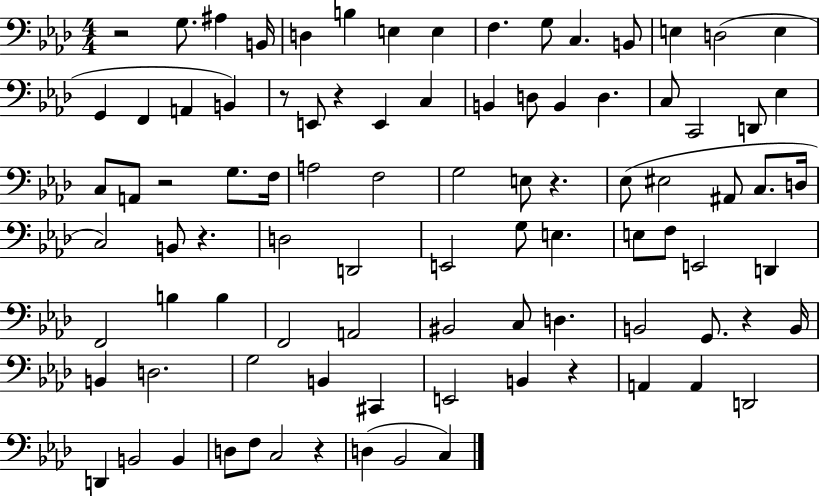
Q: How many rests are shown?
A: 9